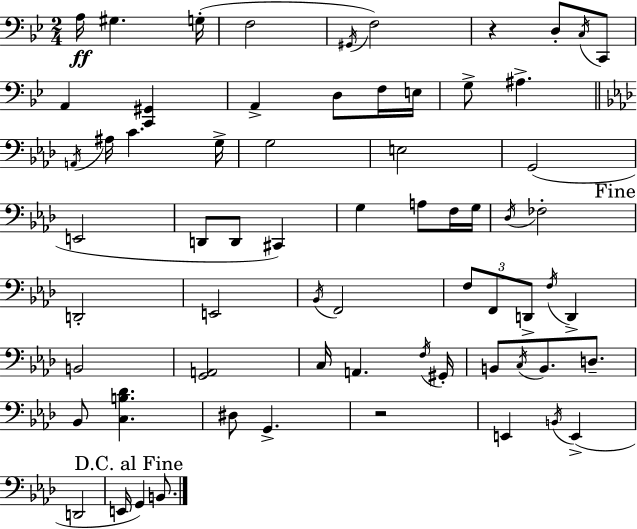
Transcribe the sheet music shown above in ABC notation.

X:1
T:
M:2/4
L:1/8
K:Gm clef=bass
!ff!A,/2 ^G,3 (.=G,/2 | F,4 | {/^G,,/2} F,4) | z2 .D, {/C,/2} C,, |
A,,2 [C,,^G,,]2 | !accent!A,,2 D, F,/2 =E,/2 | !accent!G, !accent!^A,3 ||
K:Ab clef=bass
{/=A,,/2} ^A,/2 C3 !accent!G,/2 | G,4 | =E,4 | (G,,4 |
=E,,4 | =D,, =D,, ^C,,2) | G,2 =A, F,/2 G,/2 | {/D,/2} ._F,4 "^Fine"|
.=D,,4 | =E,,4 | {/B,,/2} F,,4 | (3F, F,, !accent!=D,, {/F,/2} !accent!=D,,2 |
=B,,4 | [G,,=A,,]4 | C,/2 =A,,3 {/F,/2} .^G,,/2 | =B,, {/C,/2} =B,,3/2 !tenuto!=D,3/2 |
B,, [C,=B,D]3 | ^D, !accent!G,,3 | z4 | =E,,2 {/=B,,/2} (!accent!=E,,2 |
=D,,4 | =E,,/2 G,,2) =B,,3/2 "^D.C. al Fine"|]